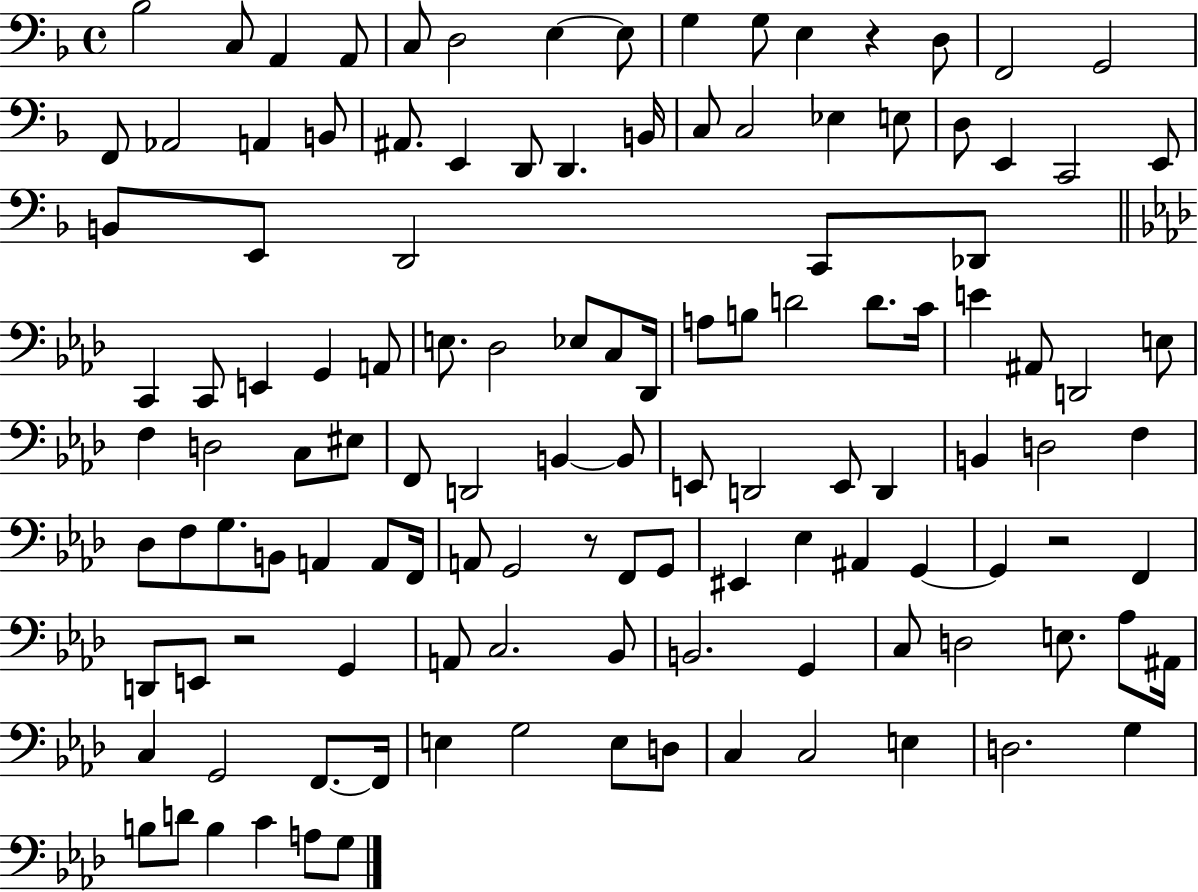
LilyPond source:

{
  \clef bass
  \time 4/4
  \defaultTimeSignature
  \key f \major
  bes2 c8 a,4 a,8 | c8 d2 e4~ e8 | g4 g8 e4 r4 d8 | f,2 g,2 | \break f,8 aes,2 a,4 b,8 | ais,8. e,4 d,8 d,4. b,16 | c8 c2 ees4 e8 | d8 e,4 c,2 e,8 | \break b,8 e,8 d,2 c,8 des,8 | \bar "||" \break \key f \minor c,4 c,8 e,4 g,4 a,8 | e8. des2 ees8 c8 des,16 | a8 b8 d'2 d'8. c'16 | e'4 ais,8 d,2 e8 | \break f4 d2 c8 eis8 | f,8 d,2 b,4~ b,8 | e,8 d,2 e,8 d,4 | b,4 d2 f4 | \break des8 f8 g8. b,8 a,4 a,8 f,16 | a,8 g,2 r8 f,8 g,8 | eis,4 ees4 ais,4 g,4~ | g,4 r2 f,4 | \break d,8 e,8 r2 g,4 | a,8 c2. bes,8 | b,2. g,4 | c8 d2 e8. aes8 ais,16 | \break c4 g,2 f,8.~ f,16 | e4 g2 e8 d8 | c4 c2 e4 | d2. g4 | \break b8 d'8 b4 c'4 a8 g8 | \bar "|."
}